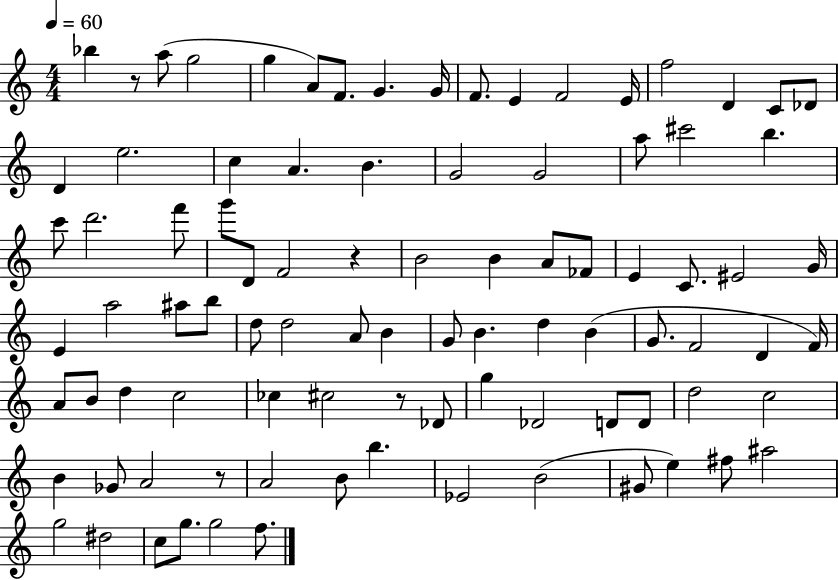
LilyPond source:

{
  \clef treble
  \numericTimeSignature
  \time 4/4
  \key c \major
  \tempo 4 = 60
  bes''4 r8 a''8( g''2 | g''4 a'8) f'8. g'4. g'16 | f'8. e'4 f'2 e'16 | f''2 d'4 c'8 des'8 | \break d'4 e''2. | c''4 a'4. b'4. | g'2 g'2 | a''8 cis'''2 b''4. | \break c'''8 d'''2. f'''8 | g'''8 d'8 f'2 r4 | b'2 b'4 a'8 fes'8 | e'4 c'8. eis'2 g'16 | \break e'4 a''2 ais''8 b''8 | d''8 d''2 a'8 b'4 | g'8 b'4. d''4 b'4( | g'8. f'2 d'4 f'16) | \break a'8 b'8 d''4 c''2 | ces''4 cis''2 r8 des'8 | g''4 des'2 d'8 d'8 | d''2 c''2 | \break b'4 ges'8 a'2 r8 | a'2 b'8 b''4. | ees'2 b'2( | gis'8 e''4) fis''8 ais''2 | \break g''2 dis''2 | c''8 g''8. g''2 f''8. | \bar "|."
}